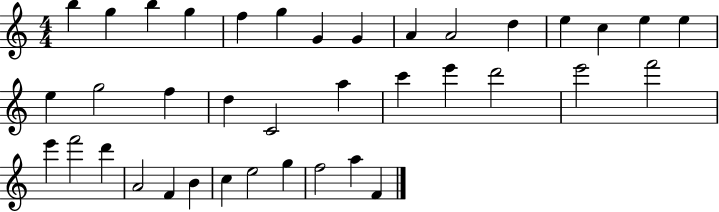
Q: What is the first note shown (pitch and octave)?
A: B5